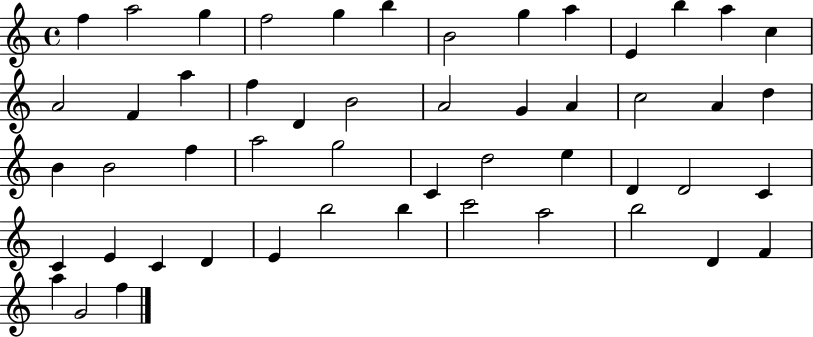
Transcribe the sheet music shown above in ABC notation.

X:1
T:
M:C
L:1/8
K:C
f2 a4 g2 | f4 g2 b2 | B4 g2 a2 | E2 b2 a2 c2 |
A4 F2 a2 | f2 D2 B4 | A4 G2 A2 | c4 A2 d2 |
B2 B4 f2 | a4 g4 | C2 d4 e2 | D2 D4 C2 |
C2 E2 C2 D2 | E2 b4 b2 | c'4 a4 | b4 D2 F2 |
a2 G4 f2 |]